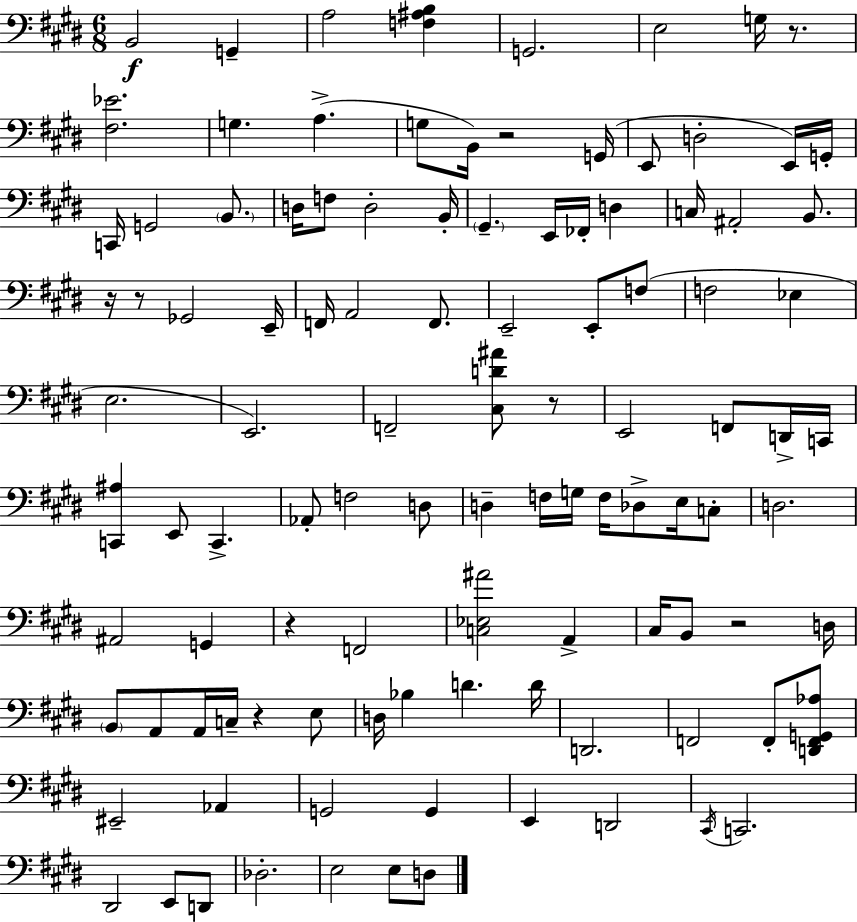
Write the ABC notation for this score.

X:1
T:
M:6/8
L:1/8
K:E clef=bass
!f!B,,4 !tenuto!=G,,2 | A,4 [=F,^A,B,]2 | =G,,6 | E,4 =G,/2 z3/2 |
[F,_E]6 | =G,3 (!accent!A,3 | =G, B,,/2) z4 (=G,,/2 | E,, .=D,4 E,,/2) .=G,,/2 |
=C,,/2 =G,,4 B,,3/2 | =D,/2 =F, .=D,4 .B,,/2 | !tenuto!G,,3 E,,/2 ._F,,/2 =D,2 | =C,/2 .^A,,4 B,,3/2 |
z/2 z _G,,4 !tenuto!E,,/2 | =F,,/2 A,,4 =F,,3/2 | !tenuto!E,,4 .E,, (=F, | =F,4 _E,2 |
E,6 | E,,6) | !tenuto!=F,,4 [C,=D^A] z | E,,4 =F,, !accent!=D,,/2 =C,,/2 |
[=C,,^A,]2 E,, !accent!=C,,3 | ._A,, =F,4 =D, | !tenuto!=D,2 =F,/2 =G,/2 =F,/2 !accent!_D, E,/2 .=C, | =D,6 |
^A,,4 =G,,2 | z2 =F,,4 | [=C,_E,^A]4 !accent!=A,,2 | C,/2 B,, z4 =D,/2 |
B,, A,, A,,/2 !tenuto!=C,/2 z2 E, | =D,/2 _B,2 =D3 =D/2 | =D,,6 | =F,,4 .=F,, [=D,,=F,,=G,,_A,] |
!tenuto!^E,,4 _A,,2 | =G,,4 =G,,2 | E,,2 =D,,4 | {/C,,/2} =C,,6 |
D,,4 E,, =D,, | ._D,6 | E,4 E, =D, |]